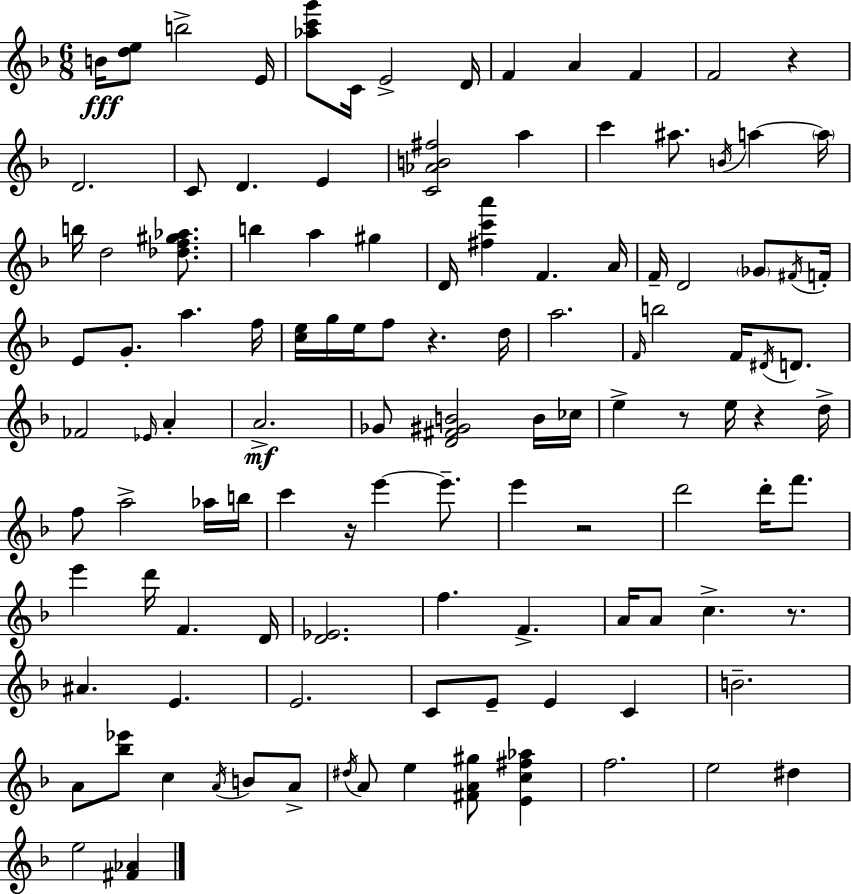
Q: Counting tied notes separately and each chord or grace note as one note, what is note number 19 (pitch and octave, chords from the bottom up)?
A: C6